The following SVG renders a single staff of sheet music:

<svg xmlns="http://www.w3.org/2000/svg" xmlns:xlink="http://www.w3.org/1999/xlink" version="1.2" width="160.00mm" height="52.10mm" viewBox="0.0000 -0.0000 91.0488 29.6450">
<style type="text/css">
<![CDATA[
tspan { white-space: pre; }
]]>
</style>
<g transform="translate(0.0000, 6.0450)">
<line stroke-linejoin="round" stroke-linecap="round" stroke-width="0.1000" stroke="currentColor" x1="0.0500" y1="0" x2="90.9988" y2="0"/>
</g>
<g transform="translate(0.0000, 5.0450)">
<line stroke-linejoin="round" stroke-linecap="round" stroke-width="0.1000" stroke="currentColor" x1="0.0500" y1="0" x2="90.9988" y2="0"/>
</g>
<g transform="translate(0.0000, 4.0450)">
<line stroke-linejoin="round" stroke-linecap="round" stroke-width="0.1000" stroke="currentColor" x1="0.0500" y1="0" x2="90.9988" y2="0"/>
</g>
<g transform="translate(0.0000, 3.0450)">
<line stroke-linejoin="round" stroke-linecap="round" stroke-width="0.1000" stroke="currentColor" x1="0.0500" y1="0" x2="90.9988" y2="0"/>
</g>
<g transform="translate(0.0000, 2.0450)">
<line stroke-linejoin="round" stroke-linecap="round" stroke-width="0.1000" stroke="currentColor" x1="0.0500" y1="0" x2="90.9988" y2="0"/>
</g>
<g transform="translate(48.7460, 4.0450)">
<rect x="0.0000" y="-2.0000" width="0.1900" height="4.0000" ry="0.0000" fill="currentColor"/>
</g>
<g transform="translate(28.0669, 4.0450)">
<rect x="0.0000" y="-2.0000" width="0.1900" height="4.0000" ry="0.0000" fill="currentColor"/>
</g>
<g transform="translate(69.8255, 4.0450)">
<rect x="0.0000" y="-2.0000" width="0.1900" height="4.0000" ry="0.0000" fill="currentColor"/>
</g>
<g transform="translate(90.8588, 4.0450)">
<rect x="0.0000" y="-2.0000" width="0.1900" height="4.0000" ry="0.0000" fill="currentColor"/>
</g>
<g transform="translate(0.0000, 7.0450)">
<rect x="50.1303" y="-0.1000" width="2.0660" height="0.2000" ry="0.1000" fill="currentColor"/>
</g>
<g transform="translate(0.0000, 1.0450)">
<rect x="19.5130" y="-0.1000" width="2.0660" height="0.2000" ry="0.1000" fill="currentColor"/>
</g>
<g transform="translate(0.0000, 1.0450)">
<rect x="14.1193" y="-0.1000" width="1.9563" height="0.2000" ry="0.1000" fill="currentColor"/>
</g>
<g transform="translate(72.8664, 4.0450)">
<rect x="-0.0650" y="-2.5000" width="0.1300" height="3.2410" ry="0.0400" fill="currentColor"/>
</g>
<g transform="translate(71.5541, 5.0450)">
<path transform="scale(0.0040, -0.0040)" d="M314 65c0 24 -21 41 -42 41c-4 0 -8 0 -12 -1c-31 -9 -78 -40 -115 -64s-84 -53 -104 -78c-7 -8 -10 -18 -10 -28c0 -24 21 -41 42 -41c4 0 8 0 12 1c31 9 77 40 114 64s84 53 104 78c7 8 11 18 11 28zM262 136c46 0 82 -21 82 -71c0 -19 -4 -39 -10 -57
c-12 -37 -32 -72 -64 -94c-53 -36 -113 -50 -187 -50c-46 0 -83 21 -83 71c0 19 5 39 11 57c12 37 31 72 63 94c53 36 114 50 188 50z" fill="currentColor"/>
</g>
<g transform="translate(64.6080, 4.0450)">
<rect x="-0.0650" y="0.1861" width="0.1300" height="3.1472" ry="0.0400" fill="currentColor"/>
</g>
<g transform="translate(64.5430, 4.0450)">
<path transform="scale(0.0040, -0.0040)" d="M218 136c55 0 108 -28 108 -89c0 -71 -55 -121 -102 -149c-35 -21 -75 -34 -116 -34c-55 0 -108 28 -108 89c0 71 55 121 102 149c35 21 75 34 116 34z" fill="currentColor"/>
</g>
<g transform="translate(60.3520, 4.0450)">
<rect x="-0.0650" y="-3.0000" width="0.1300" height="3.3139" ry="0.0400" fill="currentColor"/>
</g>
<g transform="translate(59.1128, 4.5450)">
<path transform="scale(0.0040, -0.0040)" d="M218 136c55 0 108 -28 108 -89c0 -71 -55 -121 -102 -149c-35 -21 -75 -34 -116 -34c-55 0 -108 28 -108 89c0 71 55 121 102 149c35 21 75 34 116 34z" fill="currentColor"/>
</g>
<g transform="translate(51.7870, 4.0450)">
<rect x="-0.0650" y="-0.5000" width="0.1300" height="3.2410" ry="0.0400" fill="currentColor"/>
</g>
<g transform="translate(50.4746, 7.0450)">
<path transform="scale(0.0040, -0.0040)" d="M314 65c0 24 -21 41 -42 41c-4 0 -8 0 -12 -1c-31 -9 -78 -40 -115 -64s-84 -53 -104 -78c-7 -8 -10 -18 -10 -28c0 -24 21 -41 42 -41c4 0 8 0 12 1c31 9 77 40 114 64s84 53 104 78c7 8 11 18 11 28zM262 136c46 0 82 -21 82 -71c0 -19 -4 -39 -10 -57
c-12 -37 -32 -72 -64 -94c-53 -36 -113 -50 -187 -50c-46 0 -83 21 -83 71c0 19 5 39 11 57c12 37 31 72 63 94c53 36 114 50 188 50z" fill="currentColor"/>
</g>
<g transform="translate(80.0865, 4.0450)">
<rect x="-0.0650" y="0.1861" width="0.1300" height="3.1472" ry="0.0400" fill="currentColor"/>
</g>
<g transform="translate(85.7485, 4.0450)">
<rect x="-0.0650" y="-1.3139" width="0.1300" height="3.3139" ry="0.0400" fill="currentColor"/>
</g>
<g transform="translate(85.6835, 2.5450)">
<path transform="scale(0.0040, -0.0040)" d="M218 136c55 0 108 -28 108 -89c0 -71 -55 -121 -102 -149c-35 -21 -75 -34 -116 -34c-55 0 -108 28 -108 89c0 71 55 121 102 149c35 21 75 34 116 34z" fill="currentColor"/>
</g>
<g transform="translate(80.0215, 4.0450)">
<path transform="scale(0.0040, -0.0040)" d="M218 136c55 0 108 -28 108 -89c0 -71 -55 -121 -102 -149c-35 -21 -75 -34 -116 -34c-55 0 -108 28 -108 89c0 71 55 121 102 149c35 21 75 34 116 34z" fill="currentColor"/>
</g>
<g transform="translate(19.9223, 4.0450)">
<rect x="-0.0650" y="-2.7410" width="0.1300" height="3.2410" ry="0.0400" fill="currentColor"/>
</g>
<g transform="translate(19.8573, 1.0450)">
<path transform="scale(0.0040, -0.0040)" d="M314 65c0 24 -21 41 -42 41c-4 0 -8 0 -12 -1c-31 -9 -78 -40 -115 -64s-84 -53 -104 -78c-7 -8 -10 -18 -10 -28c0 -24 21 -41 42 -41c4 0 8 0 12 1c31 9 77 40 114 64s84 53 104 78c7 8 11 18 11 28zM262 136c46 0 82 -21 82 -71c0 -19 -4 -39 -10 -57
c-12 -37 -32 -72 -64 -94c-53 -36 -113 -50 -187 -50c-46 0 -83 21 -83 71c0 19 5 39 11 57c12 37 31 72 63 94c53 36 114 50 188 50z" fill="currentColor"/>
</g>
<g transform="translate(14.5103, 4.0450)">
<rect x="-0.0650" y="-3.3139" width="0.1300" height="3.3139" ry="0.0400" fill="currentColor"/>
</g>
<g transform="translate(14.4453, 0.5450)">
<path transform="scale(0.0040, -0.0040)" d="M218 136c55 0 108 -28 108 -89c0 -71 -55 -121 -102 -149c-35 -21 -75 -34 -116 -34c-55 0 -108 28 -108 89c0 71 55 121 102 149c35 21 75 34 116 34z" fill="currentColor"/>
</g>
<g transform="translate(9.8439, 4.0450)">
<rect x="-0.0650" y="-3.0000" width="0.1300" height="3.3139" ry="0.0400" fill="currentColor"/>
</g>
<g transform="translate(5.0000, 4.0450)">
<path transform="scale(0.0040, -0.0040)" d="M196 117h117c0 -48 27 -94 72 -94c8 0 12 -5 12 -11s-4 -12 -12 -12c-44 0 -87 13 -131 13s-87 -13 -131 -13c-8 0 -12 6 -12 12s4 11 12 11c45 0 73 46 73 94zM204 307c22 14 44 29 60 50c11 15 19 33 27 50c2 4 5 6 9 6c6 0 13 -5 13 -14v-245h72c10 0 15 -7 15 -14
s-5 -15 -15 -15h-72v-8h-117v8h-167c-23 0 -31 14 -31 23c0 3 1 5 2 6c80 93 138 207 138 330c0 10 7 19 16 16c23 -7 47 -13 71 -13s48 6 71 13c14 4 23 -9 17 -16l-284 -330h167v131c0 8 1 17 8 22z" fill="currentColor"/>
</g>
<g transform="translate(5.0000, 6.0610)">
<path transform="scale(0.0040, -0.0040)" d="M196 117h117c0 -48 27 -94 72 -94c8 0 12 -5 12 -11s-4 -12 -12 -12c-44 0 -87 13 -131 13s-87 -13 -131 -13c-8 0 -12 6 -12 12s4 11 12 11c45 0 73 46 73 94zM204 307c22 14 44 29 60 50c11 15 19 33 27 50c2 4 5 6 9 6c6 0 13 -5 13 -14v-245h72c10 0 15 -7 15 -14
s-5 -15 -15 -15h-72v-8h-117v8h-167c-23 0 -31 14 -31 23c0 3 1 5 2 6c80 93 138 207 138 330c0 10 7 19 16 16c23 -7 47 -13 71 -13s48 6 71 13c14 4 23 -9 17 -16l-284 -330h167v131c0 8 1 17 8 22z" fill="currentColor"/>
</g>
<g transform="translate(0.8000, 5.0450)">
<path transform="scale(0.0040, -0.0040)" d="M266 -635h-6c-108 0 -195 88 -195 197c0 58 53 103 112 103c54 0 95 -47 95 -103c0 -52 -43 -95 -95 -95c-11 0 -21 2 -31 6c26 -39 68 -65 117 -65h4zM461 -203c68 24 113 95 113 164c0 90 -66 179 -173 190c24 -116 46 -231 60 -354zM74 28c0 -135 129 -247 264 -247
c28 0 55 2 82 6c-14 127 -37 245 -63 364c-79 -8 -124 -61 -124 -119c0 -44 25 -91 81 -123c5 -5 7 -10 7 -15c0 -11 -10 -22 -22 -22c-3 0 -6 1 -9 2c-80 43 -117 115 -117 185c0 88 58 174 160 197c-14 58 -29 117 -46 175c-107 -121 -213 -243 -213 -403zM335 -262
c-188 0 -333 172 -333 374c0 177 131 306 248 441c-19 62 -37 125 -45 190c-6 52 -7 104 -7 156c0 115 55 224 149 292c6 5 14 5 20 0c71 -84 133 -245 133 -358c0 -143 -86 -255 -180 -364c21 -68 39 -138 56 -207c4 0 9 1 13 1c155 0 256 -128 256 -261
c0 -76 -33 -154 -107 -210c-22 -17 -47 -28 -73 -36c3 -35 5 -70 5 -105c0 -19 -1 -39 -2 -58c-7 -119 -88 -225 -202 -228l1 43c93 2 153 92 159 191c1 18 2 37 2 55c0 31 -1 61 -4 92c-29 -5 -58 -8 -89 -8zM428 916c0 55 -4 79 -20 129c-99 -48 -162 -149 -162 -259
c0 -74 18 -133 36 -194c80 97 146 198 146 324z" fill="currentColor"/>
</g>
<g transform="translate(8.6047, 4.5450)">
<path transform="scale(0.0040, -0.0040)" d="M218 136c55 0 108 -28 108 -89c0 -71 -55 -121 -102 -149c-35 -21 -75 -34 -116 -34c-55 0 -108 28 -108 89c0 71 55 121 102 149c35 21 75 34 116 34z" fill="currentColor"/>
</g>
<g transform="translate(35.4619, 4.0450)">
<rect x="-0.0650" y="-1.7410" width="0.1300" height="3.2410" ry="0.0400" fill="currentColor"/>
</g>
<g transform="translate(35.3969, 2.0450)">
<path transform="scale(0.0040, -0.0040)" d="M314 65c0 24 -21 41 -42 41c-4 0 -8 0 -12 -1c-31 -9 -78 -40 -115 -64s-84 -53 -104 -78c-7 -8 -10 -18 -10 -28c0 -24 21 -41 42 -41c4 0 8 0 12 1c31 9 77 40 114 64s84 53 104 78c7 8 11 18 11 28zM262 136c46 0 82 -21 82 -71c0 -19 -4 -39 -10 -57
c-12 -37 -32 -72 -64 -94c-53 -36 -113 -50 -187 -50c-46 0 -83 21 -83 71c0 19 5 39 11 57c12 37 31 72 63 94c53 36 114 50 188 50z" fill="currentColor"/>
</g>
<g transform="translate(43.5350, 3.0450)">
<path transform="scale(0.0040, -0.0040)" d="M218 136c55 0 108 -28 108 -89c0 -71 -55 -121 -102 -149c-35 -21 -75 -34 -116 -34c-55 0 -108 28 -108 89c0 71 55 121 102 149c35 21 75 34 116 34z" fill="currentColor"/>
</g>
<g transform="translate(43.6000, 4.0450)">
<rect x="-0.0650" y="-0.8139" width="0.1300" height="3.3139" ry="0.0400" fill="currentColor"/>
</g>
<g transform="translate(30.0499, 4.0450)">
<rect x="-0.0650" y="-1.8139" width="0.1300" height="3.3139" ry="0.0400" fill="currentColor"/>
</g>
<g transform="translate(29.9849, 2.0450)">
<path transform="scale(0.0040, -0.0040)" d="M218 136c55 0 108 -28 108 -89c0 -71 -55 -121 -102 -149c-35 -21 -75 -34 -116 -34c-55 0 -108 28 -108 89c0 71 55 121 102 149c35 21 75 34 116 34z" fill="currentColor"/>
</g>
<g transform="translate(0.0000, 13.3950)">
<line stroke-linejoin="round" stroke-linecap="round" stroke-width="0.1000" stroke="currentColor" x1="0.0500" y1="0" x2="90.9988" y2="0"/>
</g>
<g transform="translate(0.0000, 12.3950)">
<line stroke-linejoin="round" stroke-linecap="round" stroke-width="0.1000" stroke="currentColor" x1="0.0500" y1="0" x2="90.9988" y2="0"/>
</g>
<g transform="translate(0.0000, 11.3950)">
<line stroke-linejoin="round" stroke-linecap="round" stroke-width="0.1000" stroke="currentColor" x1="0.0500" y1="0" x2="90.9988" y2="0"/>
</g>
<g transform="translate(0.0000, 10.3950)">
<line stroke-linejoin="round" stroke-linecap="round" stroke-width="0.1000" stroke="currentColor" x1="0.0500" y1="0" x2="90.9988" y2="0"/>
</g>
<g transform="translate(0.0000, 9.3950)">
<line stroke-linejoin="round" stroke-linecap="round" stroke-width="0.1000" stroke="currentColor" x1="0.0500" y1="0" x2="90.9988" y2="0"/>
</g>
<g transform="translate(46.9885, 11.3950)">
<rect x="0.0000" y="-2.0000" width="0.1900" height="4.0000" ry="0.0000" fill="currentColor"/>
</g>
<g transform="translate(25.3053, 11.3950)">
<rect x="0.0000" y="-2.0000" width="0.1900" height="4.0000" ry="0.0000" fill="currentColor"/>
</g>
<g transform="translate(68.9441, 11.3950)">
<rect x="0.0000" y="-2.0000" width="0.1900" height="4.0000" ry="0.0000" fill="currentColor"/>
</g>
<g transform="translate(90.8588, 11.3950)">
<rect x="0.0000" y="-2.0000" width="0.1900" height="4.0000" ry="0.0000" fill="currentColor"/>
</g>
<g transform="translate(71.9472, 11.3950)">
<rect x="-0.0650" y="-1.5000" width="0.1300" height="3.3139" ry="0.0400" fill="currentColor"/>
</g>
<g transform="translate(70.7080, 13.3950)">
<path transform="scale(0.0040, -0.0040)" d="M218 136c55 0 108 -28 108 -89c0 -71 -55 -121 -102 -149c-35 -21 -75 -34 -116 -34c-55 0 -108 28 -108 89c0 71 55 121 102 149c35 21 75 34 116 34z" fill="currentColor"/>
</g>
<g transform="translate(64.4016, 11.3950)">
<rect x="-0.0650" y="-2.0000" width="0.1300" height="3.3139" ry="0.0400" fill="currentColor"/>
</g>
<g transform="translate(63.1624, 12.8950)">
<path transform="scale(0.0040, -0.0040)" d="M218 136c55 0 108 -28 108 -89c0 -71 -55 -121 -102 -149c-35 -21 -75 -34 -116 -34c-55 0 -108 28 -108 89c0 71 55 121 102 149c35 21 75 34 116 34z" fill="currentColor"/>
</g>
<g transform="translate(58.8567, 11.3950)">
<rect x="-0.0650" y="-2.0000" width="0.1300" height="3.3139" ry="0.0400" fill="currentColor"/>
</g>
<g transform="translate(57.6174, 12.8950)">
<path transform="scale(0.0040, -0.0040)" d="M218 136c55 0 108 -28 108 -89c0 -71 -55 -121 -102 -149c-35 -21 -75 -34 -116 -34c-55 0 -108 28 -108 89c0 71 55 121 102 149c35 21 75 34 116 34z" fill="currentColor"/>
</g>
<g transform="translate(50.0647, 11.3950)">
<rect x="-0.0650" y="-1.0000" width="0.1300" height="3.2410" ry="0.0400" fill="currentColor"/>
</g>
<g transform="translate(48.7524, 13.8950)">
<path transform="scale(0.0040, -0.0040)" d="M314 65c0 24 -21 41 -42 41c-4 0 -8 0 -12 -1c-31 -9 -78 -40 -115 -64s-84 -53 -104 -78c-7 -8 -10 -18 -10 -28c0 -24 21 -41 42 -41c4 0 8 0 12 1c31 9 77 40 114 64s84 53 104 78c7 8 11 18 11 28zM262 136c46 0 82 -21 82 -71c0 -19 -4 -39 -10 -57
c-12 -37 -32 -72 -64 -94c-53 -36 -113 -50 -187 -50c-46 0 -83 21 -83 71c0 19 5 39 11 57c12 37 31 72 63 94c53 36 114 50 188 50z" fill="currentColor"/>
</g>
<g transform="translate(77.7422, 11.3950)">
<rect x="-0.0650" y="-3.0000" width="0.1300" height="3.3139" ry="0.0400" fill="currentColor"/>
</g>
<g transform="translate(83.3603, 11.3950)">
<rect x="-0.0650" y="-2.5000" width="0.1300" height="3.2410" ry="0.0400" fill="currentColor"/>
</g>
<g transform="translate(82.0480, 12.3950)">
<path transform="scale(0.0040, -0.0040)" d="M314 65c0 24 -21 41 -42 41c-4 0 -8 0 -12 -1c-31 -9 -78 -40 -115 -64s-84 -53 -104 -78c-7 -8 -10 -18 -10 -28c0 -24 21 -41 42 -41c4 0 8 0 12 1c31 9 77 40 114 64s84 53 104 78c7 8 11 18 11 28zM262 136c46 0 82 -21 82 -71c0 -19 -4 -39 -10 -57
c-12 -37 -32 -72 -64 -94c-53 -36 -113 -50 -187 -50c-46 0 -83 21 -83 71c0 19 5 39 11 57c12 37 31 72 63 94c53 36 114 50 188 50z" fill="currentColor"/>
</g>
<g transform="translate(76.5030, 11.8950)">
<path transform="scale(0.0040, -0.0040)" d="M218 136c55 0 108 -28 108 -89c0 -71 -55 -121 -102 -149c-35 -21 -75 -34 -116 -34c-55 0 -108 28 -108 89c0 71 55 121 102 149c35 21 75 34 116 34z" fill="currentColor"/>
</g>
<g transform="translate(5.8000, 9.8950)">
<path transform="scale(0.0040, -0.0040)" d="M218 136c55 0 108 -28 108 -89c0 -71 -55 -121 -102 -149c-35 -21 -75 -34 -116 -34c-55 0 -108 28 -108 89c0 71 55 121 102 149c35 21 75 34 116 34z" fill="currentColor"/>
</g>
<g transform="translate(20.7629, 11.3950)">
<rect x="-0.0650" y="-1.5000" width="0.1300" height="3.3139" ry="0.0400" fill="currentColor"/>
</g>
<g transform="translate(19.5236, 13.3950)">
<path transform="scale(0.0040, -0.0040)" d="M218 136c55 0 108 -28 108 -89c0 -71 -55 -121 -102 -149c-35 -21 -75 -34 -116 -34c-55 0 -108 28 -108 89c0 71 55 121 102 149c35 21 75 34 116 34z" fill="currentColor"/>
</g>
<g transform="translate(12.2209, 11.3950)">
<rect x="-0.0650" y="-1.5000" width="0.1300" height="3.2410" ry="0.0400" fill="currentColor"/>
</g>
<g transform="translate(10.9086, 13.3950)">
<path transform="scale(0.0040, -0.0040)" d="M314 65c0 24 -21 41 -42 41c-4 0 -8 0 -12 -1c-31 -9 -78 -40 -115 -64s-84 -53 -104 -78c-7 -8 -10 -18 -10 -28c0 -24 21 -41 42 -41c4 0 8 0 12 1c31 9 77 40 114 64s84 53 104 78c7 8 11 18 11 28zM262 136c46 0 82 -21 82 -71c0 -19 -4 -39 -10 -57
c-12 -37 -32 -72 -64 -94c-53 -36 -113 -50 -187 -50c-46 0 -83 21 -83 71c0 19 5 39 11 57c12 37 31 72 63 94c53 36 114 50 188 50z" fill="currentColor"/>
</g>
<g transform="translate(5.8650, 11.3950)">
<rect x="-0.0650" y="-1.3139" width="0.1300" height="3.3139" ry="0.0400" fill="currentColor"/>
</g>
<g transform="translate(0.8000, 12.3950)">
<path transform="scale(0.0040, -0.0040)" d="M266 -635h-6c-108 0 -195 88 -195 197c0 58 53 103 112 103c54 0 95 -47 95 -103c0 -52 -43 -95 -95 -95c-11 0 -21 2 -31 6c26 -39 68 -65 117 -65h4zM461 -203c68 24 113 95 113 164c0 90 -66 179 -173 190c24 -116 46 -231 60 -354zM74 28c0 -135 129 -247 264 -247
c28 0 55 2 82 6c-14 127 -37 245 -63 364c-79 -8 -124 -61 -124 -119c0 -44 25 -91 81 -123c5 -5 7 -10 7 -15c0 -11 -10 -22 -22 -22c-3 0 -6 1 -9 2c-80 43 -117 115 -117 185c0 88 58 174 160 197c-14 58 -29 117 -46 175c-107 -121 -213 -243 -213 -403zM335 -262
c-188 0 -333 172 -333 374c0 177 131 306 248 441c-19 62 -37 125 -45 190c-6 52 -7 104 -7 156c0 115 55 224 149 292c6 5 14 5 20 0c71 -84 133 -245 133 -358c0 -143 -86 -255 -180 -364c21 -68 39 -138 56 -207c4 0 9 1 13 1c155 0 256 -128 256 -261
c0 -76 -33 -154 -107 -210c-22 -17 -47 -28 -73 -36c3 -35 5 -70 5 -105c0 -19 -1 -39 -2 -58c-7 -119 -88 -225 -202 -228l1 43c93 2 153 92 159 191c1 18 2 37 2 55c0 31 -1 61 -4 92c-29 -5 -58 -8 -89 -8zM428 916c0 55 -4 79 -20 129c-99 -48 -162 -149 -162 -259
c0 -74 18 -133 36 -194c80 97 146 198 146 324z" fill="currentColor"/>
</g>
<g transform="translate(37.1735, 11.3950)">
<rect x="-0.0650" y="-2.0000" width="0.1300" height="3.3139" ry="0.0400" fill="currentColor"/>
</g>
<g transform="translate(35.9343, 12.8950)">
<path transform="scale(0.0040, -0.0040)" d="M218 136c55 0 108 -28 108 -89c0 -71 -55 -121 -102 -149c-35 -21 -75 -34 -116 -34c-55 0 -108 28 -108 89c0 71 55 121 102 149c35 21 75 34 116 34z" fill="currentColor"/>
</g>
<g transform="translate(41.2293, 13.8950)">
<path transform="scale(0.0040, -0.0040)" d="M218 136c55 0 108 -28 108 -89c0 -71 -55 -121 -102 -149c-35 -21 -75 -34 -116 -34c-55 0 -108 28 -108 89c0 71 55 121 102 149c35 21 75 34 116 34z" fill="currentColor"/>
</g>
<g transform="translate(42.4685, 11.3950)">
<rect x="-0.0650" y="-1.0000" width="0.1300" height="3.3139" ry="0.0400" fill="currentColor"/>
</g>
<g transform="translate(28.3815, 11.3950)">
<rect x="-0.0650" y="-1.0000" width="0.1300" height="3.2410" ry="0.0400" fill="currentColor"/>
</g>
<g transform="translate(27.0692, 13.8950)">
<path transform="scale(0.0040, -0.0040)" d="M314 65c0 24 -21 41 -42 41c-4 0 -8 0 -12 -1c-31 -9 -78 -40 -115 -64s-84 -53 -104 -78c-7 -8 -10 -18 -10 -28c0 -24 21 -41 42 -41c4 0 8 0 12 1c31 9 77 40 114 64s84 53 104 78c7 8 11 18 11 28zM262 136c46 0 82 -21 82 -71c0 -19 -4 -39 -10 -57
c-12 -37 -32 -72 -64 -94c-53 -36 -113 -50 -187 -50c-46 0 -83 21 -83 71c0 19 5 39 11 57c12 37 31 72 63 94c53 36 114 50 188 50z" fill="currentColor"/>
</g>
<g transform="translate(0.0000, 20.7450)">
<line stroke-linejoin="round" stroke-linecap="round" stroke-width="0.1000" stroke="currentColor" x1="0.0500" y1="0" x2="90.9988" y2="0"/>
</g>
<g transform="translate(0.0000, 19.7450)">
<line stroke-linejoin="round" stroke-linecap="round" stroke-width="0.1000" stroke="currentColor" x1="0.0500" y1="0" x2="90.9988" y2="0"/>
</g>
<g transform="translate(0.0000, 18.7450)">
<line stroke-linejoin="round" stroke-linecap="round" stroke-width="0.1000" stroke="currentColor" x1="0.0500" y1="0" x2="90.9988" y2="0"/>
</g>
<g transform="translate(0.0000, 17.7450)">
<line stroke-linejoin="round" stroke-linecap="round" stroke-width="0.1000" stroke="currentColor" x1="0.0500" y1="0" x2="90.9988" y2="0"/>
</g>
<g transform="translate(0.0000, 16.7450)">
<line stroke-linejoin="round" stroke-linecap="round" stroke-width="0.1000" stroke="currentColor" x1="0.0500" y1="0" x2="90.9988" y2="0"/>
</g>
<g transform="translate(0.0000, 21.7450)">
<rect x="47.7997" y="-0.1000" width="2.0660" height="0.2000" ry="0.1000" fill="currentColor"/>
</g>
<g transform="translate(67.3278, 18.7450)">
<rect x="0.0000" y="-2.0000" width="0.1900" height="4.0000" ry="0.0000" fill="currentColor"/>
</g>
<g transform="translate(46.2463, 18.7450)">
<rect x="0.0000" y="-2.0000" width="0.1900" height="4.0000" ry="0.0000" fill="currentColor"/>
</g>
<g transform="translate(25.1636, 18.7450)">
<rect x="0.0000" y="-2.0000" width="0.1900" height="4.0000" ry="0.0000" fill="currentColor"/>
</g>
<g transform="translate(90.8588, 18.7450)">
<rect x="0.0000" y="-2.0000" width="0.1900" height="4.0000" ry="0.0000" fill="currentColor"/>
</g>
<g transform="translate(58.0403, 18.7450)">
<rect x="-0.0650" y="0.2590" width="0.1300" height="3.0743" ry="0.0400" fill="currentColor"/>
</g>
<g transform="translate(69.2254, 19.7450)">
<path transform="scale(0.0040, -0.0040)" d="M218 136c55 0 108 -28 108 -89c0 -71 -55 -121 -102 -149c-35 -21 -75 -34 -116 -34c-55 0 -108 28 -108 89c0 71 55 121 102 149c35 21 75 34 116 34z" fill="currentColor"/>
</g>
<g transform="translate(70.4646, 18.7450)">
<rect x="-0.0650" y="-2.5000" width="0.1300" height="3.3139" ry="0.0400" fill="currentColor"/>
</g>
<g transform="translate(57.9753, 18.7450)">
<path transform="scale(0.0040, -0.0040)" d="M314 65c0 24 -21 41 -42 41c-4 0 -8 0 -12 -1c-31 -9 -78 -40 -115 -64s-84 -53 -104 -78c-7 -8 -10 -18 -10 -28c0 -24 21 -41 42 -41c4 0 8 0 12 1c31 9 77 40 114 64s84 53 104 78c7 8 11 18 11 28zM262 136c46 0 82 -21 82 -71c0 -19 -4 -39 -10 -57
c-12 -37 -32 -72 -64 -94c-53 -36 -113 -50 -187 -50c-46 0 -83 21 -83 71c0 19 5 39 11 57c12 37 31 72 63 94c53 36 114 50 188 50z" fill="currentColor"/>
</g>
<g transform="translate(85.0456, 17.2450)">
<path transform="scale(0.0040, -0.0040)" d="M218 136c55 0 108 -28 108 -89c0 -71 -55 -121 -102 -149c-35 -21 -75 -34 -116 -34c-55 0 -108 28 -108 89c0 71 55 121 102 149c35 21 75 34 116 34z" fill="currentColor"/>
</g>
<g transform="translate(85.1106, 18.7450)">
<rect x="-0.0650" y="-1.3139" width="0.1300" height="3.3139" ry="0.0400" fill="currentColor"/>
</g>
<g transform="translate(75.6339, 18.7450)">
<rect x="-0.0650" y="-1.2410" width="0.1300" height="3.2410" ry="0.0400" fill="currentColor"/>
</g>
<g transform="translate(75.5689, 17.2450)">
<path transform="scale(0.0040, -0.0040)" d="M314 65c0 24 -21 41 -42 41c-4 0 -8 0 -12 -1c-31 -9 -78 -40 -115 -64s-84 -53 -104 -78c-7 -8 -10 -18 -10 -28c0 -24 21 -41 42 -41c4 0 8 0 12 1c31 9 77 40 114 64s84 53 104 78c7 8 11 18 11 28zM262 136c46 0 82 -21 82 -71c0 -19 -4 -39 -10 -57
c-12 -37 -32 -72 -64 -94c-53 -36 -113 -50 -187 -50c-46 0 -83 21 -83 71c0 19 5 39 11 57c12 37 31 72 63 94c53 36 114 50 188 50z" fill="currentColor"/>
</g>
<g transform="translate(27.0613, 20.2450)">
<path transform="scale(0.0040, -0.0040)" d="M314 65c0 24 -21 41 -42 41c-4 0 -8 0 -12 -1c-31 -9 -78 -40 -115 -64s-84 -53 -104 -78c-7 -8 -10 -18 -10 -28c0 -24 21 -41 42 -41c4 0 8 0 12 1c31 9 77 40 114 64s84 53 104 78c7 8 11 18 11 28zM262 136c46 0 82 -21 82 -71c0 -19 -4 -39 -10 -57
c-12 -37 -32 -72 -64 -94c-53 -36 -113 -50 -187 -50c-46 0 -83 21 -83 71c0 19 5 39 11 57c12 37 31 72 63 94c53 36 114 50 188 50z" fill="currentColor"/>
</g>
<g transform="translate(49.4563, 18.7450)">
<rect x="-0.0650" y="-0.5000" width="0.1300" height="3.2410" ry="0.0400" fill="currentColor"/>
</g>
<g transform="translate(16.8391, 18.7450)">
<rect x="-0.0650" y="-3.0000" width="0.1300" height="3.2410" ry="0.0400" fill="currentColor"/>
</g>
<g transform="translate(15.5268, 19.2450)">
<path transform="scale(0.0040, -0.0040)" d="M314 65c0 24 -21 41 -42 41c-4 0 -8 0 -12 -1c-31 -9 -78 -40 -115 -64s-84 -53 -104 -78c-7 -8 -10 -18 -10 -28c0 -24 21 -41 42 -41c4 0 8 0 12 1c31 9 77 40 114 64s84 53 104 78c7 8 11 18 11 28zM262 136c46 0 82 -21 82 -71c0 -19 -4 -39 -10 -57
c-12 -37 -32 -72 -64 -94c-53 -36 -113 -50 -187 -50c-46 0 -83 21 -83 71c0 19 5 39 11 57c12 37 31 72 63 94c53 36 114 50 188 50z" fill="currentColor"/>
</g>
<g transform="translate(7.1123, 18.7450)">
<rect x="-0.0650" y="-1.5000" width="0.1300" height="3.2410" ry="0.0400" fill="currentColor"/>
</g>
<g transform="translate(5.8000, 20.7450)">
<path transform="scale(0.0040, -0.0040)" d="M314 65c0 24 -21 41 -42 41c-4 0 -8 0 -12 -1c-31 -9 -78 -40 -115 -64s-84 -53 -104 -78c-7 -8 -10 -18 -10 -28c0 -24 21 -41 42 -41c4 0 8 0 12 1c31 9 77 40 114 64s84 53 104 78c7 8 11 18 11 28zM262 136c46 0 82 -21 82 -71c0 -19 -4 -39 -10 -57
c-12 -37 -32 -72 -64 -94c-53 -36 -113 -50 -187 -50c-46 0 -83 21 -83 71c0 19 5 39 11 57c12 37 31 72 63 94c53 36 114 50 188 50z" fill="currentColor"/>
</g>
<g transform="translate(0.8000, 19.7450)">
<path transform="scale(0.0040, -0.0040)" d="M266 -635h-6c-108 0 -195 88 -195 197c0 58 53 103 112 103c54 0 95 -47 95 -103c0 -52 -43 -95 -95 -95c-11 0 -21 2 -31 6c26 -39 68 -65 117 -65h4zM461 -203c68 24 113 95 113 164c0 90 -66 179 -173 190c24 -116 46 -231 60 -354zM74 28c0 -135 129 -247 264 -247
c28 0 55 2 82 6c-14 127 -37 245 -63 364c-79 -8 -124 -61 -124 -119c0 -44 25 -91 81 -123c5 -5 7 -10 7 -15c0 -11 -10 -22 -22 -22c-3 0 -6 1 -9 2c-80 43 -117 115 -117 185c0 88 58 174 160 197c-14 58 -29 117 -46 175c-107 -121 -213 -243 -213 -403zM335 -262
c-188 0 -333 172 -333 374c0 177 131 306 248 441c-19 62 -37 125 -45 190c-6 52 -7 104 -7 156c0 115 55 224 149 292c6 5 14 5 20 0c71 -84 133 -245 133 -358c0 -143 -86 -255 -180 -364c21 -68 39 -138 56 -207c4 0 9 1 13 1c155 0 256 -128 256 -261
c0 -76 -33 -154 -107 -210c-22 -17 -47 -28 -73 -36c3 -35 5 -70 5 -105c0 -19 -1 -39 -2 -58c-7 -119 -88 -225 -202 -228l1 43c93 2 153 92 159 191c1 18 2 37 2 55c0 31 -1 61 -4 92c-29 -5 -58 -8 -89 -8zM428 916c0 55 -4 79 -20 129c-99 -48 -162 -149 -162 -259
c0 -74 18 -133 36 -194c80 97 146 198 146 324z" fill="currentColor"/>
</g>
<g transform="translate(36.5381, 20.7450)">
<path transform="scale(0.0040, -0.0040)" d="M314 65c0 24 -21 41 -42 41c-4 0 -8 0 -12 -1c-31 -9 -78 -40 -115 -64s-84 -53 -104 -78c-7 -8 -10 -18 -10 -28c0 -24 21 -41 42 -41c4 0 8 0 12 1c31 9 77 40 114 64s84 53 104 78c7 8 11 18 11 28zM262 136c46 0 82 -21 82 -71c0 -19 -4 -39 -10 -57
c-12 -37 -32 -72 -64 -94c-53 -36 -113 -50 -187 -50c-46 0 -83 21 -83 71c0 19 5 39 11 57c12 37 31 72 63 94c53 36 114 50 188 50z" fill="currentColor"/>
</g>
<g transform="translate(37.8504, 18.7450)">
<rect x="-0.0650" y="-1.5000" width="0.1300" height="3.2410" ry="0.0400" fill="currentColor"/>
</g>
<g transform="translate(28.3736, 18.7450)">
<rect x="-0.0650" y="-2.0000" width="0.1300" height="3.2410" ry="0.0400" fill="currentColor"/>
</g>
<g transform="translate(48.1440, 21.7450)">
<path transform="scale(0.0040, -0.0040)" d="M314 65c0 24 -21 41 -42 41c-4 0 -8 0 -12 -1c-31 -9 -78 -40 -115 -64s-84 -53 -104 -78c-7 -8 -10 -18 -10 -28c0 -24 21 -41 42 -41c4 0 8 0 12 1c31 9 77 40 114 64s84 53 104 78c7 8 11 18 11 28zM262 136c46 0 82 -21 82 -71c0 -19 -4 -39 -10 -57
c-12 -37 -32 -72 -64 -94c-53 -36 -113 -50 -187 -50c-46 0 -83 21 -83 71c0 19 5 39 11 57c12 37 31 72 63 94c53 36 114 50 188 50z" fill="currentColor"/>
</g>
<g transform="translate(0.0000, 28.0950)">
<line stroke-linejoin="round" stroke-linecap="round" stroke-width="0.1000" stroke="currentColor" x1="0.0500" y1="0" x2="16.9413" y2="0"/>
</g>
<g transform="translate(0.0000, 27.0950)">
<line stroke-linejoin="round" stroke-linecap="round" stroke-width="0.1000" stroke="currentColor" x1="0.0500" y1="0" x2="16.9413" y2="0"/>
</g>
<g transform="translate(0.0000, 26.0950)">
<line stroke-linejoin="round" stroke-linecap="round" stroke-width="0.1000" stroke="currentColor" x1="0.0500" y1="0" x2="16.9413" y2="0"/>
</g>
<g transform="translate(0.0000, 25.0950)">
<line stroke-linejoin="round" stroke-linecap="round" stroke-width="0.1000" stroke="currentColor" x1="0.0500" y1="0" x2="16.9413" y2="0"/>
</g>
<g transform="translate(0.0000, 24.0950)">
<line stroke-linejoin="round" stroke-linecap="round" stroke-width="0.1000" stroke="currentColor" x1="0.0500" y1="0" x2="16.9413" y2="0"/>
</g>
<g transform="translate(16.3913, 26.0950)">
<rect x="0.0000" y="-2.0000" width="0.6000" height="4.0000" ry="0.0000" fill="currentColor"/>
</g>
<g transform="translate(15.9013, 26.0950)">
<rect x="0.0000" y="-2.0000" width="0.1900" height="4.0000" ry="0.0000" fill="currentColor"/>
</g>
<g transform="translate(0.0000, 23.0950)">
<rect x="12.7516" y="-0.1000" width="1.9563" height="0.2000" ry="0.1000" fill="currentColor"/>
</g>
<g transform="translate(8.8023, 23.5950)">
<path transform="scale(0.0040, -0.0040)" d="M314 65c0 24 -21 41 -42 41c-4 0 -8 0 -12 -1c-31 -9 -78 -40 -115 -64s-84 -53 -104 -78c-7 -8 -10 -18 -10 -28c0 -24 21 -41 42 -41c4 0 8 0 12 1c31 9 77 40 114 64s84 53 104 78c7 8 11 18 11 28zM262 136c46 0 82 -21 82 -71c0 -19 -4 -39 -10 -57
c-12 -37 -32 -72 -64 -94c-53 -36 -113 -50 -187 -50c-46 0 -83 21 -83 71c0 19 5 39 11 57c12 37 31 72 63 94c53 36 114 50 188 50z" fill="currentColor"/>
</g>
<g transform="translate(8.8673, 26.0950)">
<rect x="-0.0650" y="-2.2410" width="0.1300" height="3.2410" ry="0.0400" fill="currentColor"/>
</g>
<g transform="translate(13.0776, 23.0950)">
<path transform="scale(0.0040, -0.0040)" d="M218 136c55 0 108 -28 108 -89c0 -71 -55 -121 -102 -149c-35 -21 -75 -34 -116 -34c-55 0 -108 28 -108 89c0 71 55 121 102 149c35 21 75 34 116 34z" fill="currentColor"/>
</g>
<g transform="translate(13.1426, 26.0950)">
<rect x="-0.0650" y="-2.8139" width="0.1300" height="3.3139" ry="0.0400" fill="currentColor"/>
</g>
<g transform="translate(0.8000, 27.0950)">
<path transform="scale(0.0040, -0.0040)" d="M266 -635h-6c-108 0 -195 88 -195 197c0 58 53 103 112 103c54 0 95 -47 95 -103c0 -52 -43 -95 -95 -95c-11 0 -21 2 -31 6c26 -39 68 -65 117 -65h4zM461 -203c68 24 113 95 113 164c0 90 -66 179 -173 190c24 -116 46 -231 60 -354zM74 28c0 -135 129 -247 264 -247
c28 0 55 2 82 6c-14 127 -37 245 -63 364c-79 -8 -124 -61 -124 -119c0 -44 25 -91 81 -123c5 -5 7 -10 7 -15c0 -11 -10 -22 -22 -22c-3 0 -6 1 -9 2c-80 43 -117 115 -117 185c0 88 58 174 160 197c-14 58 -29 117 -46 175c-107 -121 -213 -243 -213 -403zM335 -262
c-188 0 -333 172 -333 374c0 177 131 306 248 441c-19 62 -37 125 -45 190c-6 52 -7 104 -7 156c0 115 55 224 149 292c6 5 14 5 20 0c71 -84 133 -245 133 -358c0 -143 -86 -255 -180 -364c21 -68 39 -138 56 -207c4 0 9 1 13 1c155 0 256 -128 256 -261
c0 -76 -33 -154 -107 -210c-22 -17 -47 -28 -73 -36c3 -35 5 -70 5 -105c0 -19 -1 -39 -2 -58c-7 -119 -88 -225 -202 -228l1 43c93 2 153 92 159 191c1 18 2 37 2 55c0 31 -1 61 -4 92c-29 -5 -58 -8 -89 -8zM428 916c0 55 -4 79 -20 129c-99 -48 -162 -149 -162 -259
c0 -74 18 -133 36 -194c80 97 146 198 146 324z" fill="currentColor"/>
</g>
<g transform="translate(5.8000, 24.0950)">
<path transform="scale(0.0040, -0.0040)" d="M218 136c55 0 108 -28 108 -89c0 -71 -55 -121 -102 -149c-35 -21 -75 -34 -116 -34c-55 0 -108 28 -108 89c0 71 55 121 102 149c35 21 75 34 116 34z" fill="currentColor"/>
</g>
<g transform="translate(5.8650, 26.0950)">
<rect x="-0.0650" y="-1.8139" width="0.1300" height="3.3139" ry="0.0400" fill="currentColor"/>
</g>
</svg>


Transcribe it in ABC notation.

X:1
T:
M:4/4
L:1/8
K:C
A2 b2 a4 | f2 f4 d2 | C4 A2 B2 | G4 B2 e2 |
e2 E4 E2 | D4 F2 D2 | D4 F2 F2 | E2 A2 G4 |
E4 A4 | F4 E4 | C4 B4 | G2 e4 e2 |
f2 g4 a2 |]